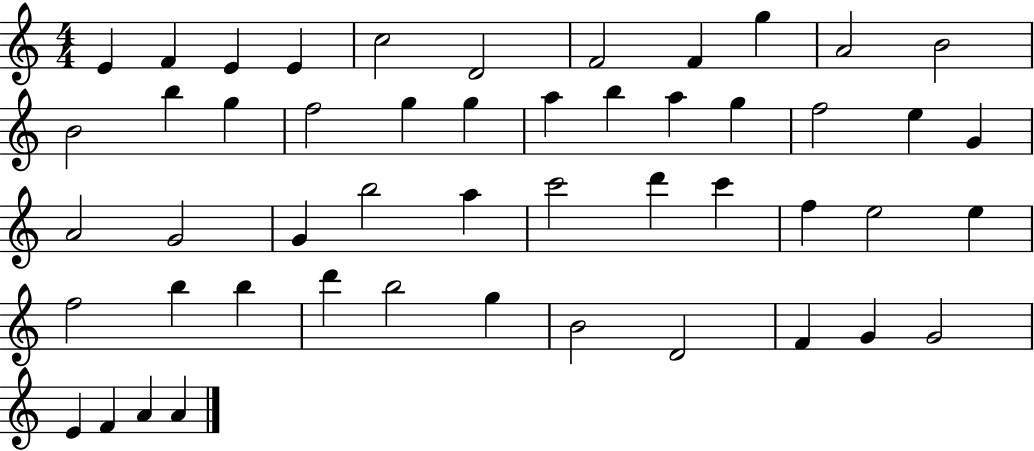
E4/q F4/q E4/q E4/q C5/h D4/h F4/h F4/q G5/q A4/h B4/h B4/h B5/q G5/q F5/h G5/q G5/q A5/q B5/q A5/q G5/q F5/h E5/q G4/q A4/h G4/h G4/q B5/h A5/q C6/h D6/q C6/q F5/q E5/h E5/q F5/h B5/q B5/q D6/q B5/h G5/q B4/h D4/h F4/q G4/q G4/h E4/q F4/q A4/q A4/q